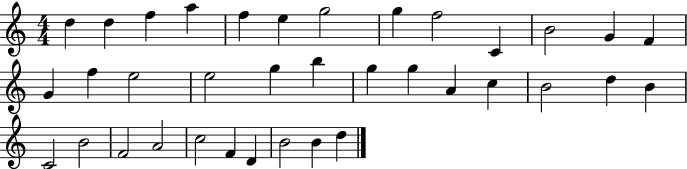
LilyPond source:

{
  \clef treble
  \numericTimeSignature
  \time 4/4
  \key c \major
  d''4 d''4 f''4 a''4 | f''4 e''4 g''2 | g''4 f''2 c'4 | b'2 g'4 f'4 | \break g'4 f''4 e''2 | e''2 g''4 b''4 | g''4 g''4 a'4 c''4 | b'2 d''4 b'4 | \break c'2 b'2 | f'2 a'2 | c''2 f'4 d'4 | b'2 b'4 d''4 | \break \bar "|."
}